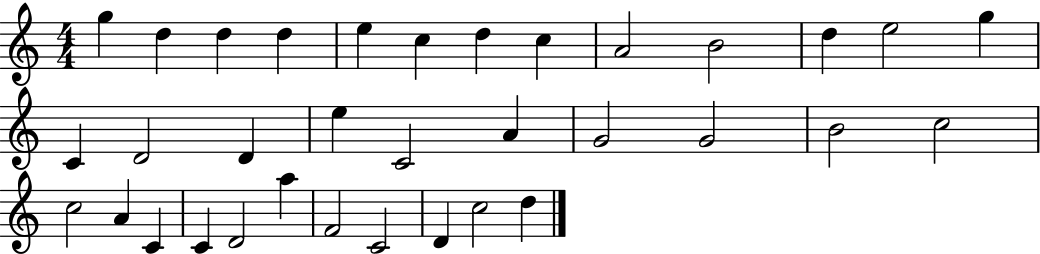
X:1
T:
M:4/4
L:1/8
K:C
g2 d2 d2 d2 | e2 c2 d2 c2 | A4 B4 | d2 e4 g2 |
C2 D4 D2 | e2 C4 A2 | G4 G4 | B4 c4 |
c4 A2 C2 | C2 D4 a2 | F4 C4 | D2 c4 d2 |]